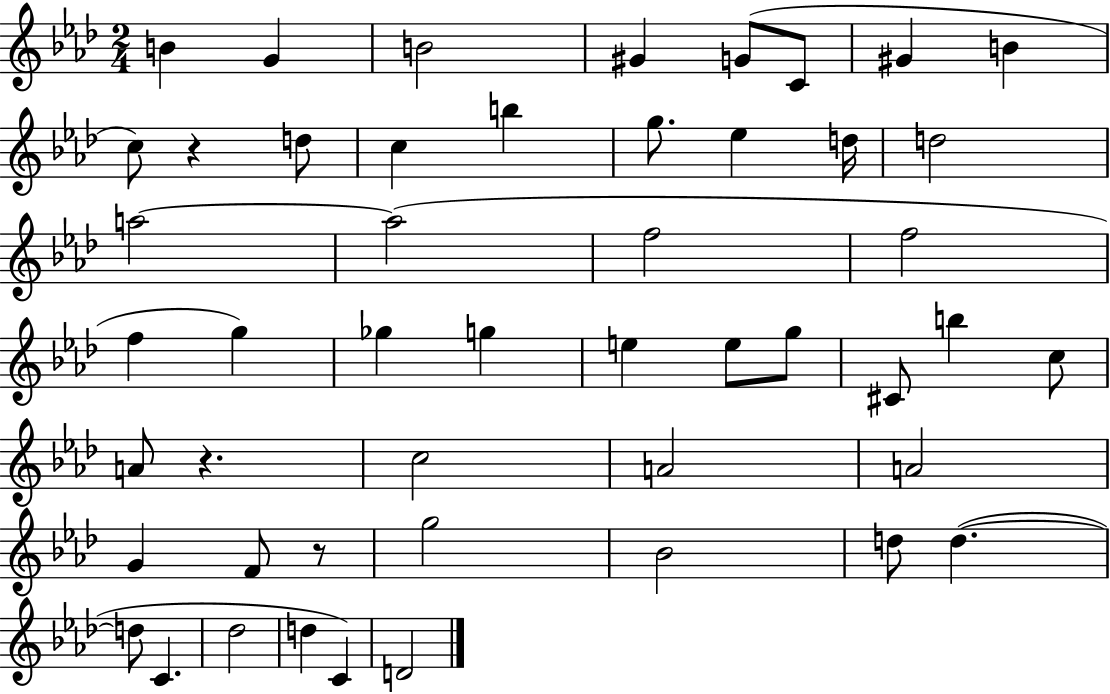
B4/q G4/q B4/h G#4/q G4/e C4/e G#4/q B4/q C5/e R/q D5/e C5/q B5/q G5/e. Eb5/q D5/s D5/h A5/h A5/h F5/h F5/h F5/q G5/q Gb5/q G5/q E5/q E5/e G5/e C#4/e B5/q C5/e A4/e R/q. C5/h A4/h A4/h G4/q F4/e R/e G5/h Bb4/h D5/e D5/q. D5/e C4/q. Db5/h D5/q C4/q D4/h